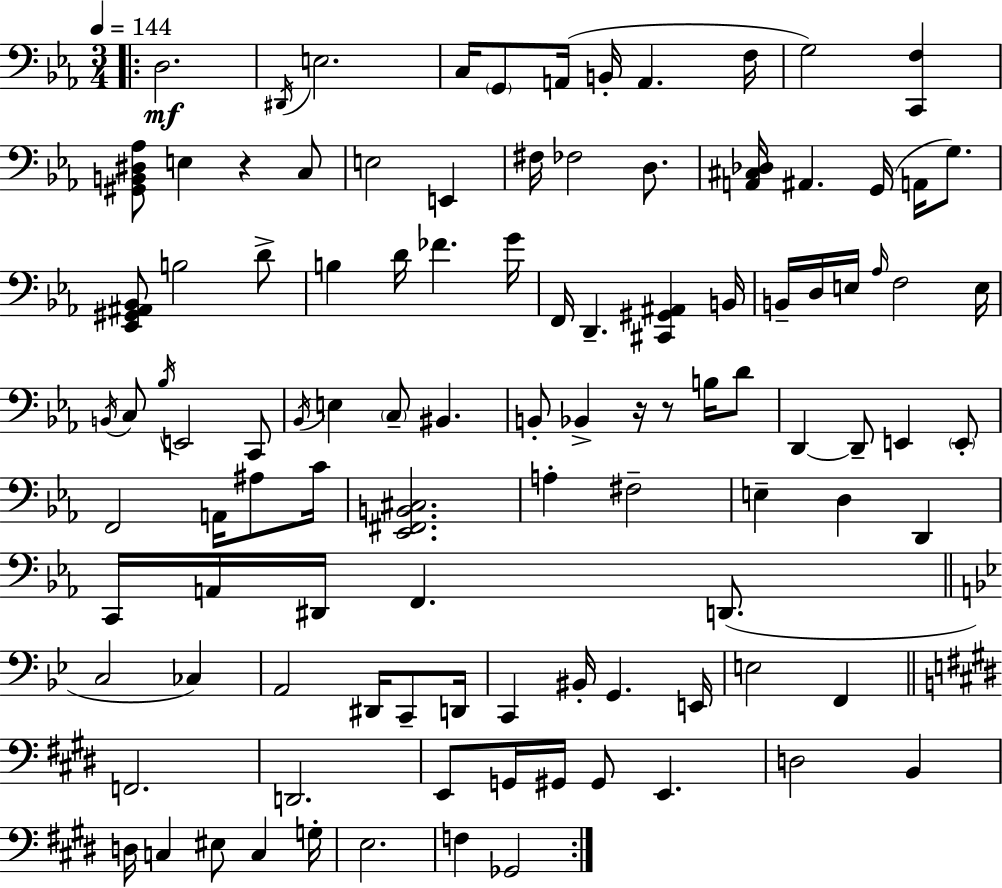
{
  \clef bass
  \numericTimeSignature
  \time 3/4
  \key ees \major
  \tempo 4 = 144
  \repeat volta 2 { \bar ".|:" d2.\mf | \acciaccatura { dis,16 } e2. | c16 \parenthesize g,8 a,16( b,16-. a,4. f16 | g2) <c, f>4 | \break <gis, b, dis aes>8 e4 r4 c8 | e2 e,4 | fis16 fes2 d8. | <a, cis des>16 ais,4. g,16( a,16 g8.) | \break <ees, gis, ais, bes,>8 b2 d'8-> | b4 d'16 fes'4. g'16 | f,16 d,4.-- <cis, gis, ais,>4 b,16 | b,16-- d16 e16 \grace { aes16 } f2 e16 | \break \acciaccatura { b,16 } c8 \acciaccatura { bes16 } e,2 c,8 | \acciaccatura { bes,16 } e4 \parenthesize c8-- bis,4. | b,8-. bes,4-> r16 r8 b16 d'8 | d,4~ d,8-- e,4 \parenthesize e,8-. | \break f,2 a,16 ais8 c'16 | <ees, fis, b, cis>2. | a4-. fis2-- | e4-- d4 d,4 | \break c,16 a,16 dis,16 f,4. d,8.( | \bar "||" \break \key g \minor c2 ces4) | a,2 dis,16 c,8-- d,16 | c,4 bis,16-. g,4. e,16 | e2 f,4 | \break \bar "||" \break \key e \major f,2. | d,2. | e,8 g,16 gis,16 gis,8 e,4. | d2 b,4 | \break d16 c4 eis8 c4 g16-. | e2. | f4 ges,2 | }
}